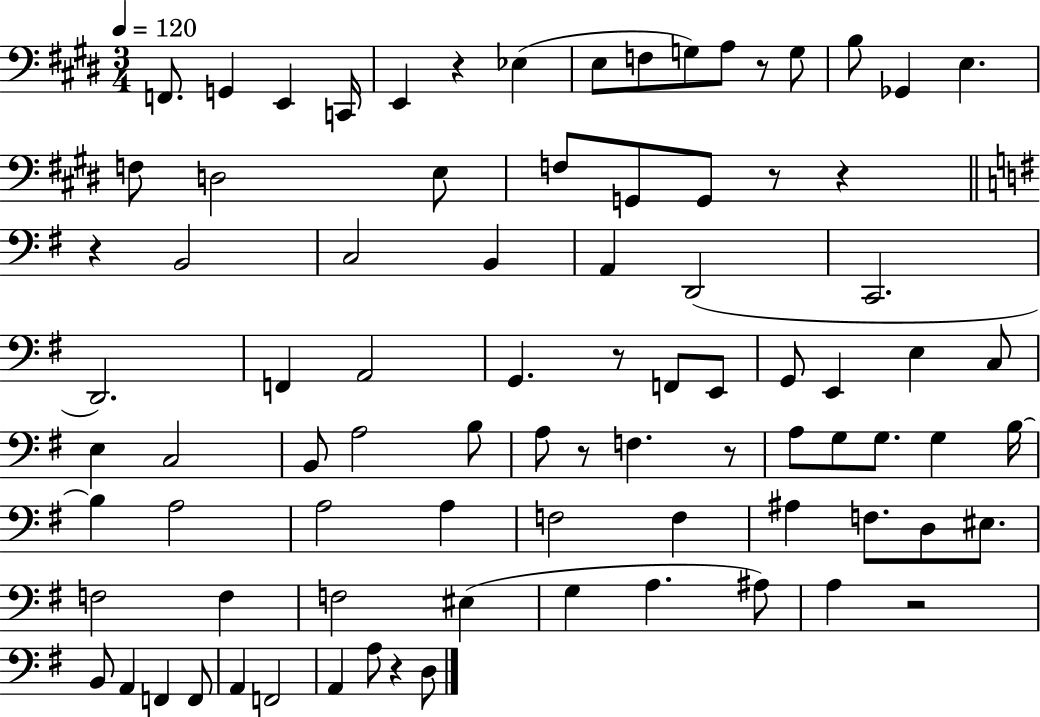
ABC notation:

X:1
T:
M:3/4
L:1/8
Q:1/4=120
K:E clef=bass
=F,,3/2 =G,,2 E,,2 =C,,/2 | E,,2 z2 (_E,2 | E, =F, =G,) A, z =G, | B, _G,,2 E,3 |
=F, =D,4 E, | =F, =G,, =G,, z z2 ||
K:G clef=bass
z2 B,,4 | C,4 B,,2 | A,,2 (D,,4 | C,,6 |
D,,6) | =F,,2 A,,4 | G,,3 z =F,, E,, | G,, E,,2 E,2 C, |
E,2 C,4 | B,, A,4 B, | A, z =F,3 z | A, G, G,3/2 G,2 B,/2- |
B,2 A,4 | A,4 A,2 | =F,4 =F,2 | ^A,2 =F,3/2 D, ^E,3/2 |
=F,4 =F,2 | =F,4 (^E,2 | G,2 A,3 ^A,) | A,2 z4 |
B,, A,,2 =F,,2 =F,, | A,,2 =F,,4 | A,,2 A, z2 D, |]